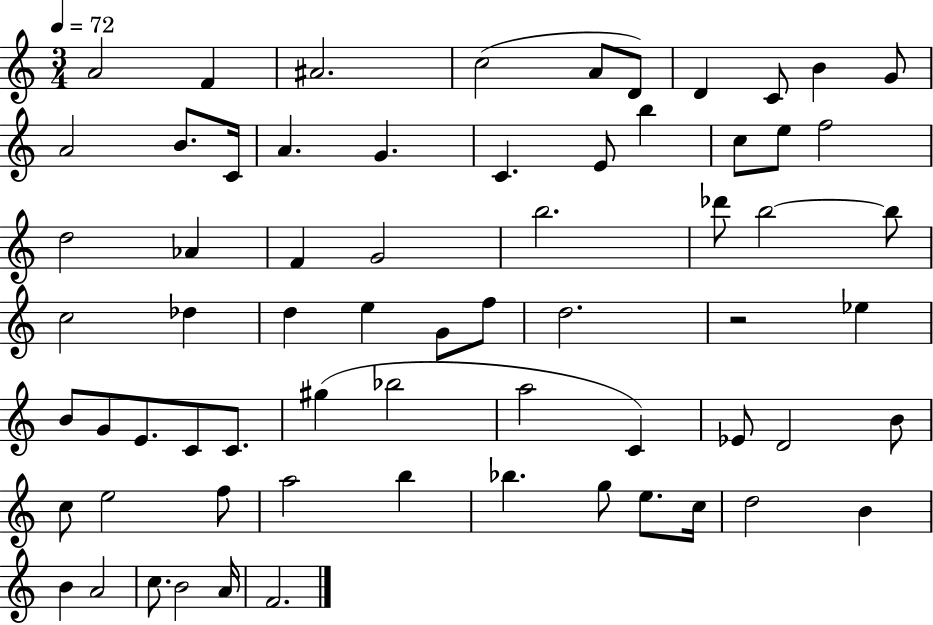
X:1
T:
M:3/4
L:1/8
Q:1/4=72
K:C
A4 F2 | ^A6 | (c4 A D) | D2 C B2 G |
A4 B3/2 C/2 | A3 G3 | C3 E b2 | c e f4 |
d4 _A2 | F2 G4 | b6 | _d' b4- b |
c4 _d2 | d2 e2 G f | d6 | z4 _e2 |
B G E3/2 C C3/2 | (^g2 _b4 | a4 C2) | _E D4 B |
c e4 f | a4 b2 | _b3 g e3/2 c/2 | d4 B2 |
B2 A4 | c3/2 B4 A/2 | F6 |]